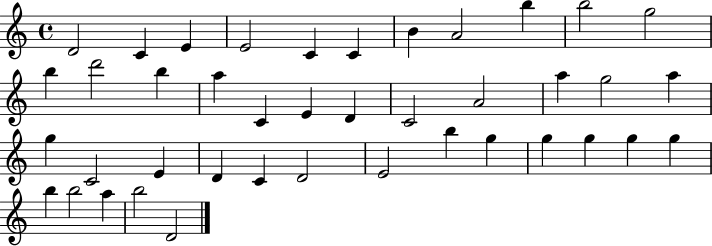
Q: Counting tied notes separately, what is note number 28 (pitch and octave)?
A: C4